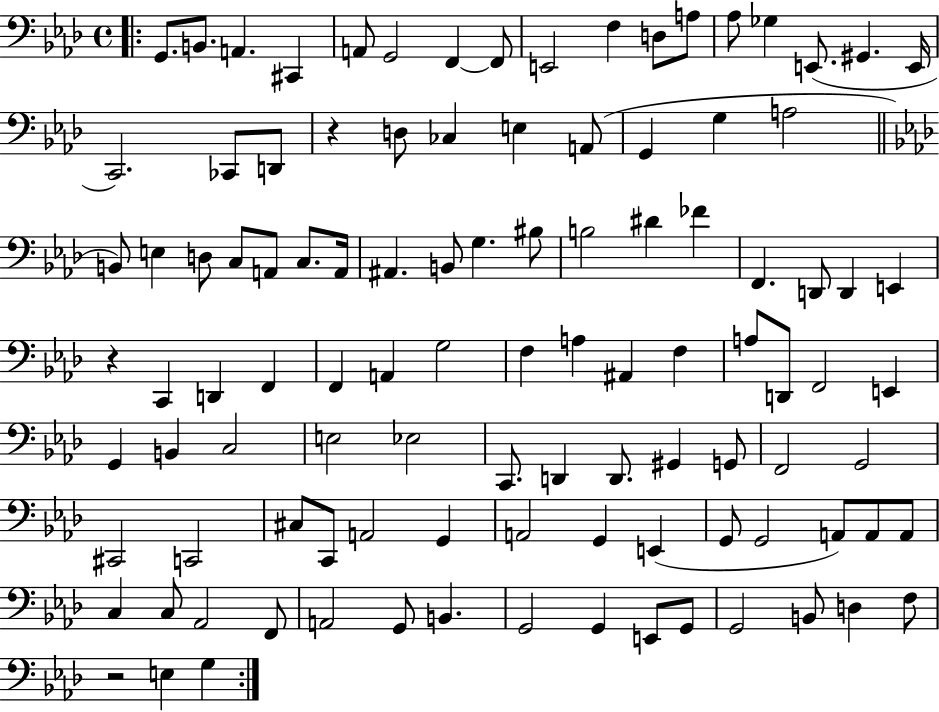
G2/e. B2/e. A2/q. C#2/q A2/e G2/h F2/q F2/e E2/h F3/q D3/e A3/e Ab3/e Gb3/q E2/e. G#2/q. E2/s C2/h. Cb2/e D2/e R/q D3/e Cb3/q E3/q A2/e G2/q G3/q A3/h B2/e E3/q D3/e C3/e A2/e C3/e. A2/s A#2/q. B2/e G3/q. B#3/e B3/h D#4/q Fb4/q F2/q. D2/e D2/q E2/q R/q C2/q D2/q F2/q F2/q A2/q G3/h F3/q A3/q A#2/q F3/q A3/e D2/e F2/h E2/q G2/q B2/q C3/h E3/h Eb3/h C2/e. D2/q D2/e. G#2/q G2/e F2/h G2/h C#2/h C2/h C#3/e C2/e A2/h G2/q A2/h G2/q E2/q G2/e G2/h A2/e A2/e A2/e C3/q C3/e Ab2/h F2/e A2/h G2/e B2/q. G2/h G2/q E2/e G2/e G2/h B2/e D3/q F3/e R/h E3/q G3/q